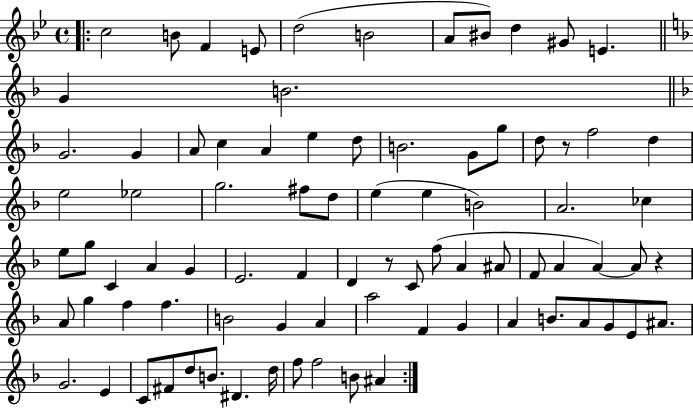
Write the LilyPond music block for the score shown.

{
  \clef treble
  \time 4/4
  \defaultTimeSignature
  \key bes \major
  \repeat volta 2 { \bar ".|:" c''2 b'8 f'4 e'8 | d''2( b'2 | a'8 bis'8) d''4 gis'8 e'4. | \bar "||" \break \key d \minor g'4 b'2. | \bar "||" \break \key f \major g'2. g'4 | a'8 c''4 a'4 e''4 d''8 | b'2. g'8 g''8 | d''8 r8 f''2 d''4 | \break e''2 ees''2 | g''2. fis''8 d''8 | e''4( e''4 b'2) | a'2. ces''4 | \break e''8 g''8 c'4 a'4 g'4 | e'2. f'4 | d'4 r8 c'8 f''8( a'4 ais'8 | f'8 a'4 a'4~) a'8 r4 | \break a'8 g''4 f''4 f''4. | b'2 g'4 a'4 | a''2 f'4 g'4 | a'4 b'8. a'8 g'8 e'8 ais'8. | \break g'2. e'4 | c'8 fis'8 d''8 b'8. dis'4. d''16 | f''8 f''2 b'8 ais'4 | }
}